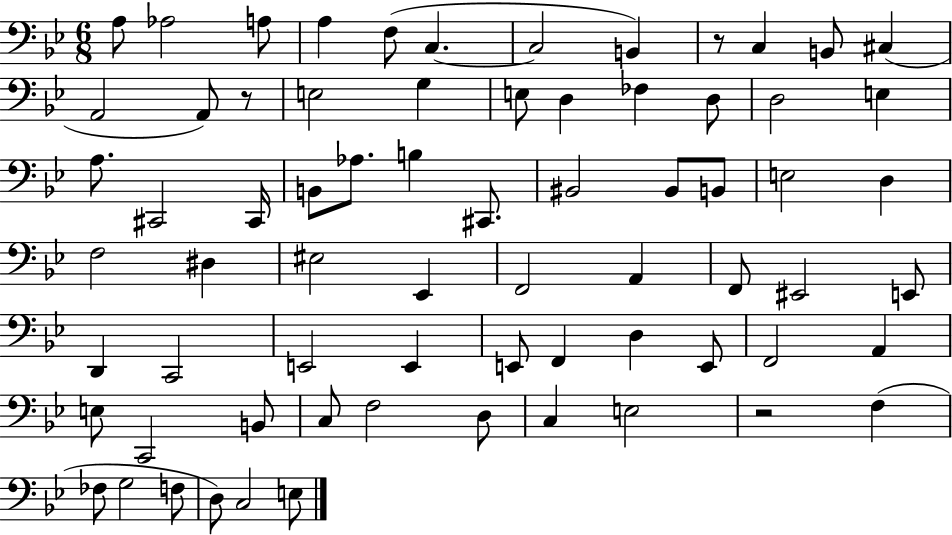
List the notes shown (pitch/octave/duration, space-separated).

A3/e Ab3/h A3/e A3/q F3/e C3/q. C3/h B2/q R/e C3/q B2/e C#3/q A2/h A2/e R/e E3/h G3/q E3/e D3/q Fb3/q D3/e D3/h E3/q A3/e. C#2/h C#2/s B2/e Ab3/e. B3/q C#2/e. B#2/h B#2/e B2/e E3/h D3/q F3/h D#3/q E#3/h Eb2/q F2/h A2/q F2/e E#2/h E2/e D2/q C2/h E2/h E2/q E2/e F2/q D3/q E2/e F2/h A2/q E3/e C2/h B2/e C3/e F3/h D3/e C3/q E3/h R/h F3/q Fb3/e G3/h F3/e D3/e C3/h E3/e